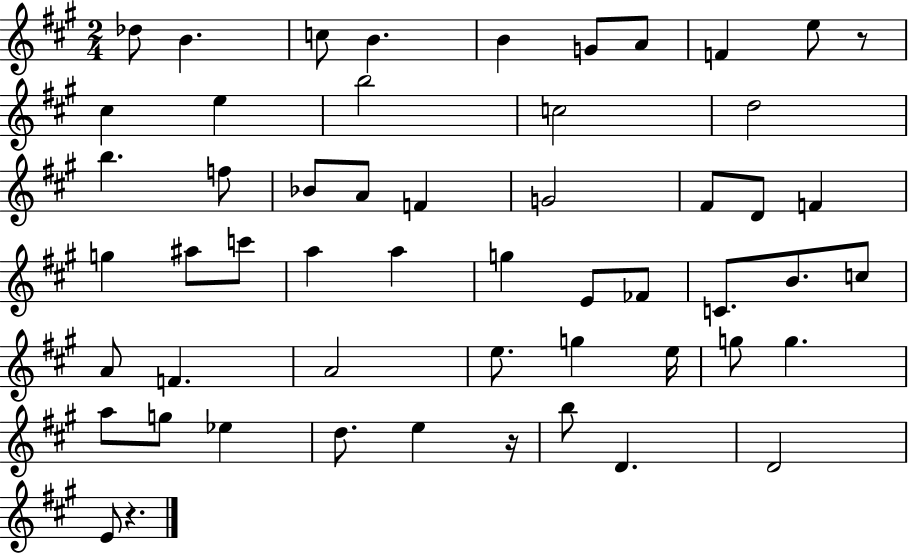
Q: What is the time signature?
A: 2/4